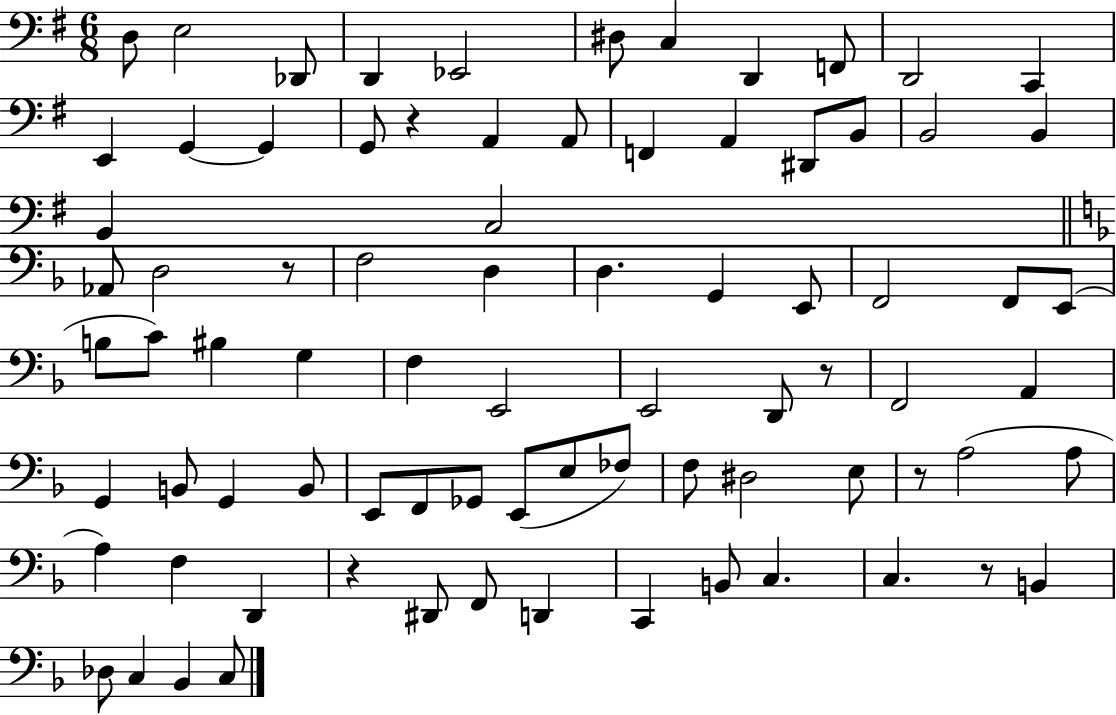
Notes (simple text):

D3/e E3/h Db2/e D2/q Eb2/h D#3/e C3/q D2/q F2/e D2/h C2/q E2/q G2/q G2/q G2/e R/q A2/q A2/e F2/q A2/q D#2/e B2/e B2/h B2/q B2/q C3/h Ab2/e D3/h R/e F3/h D3/q D3/q. G2/q E2/e F2/h F2/e E2/e B3/e C4/e B#3/q G3/q F3/q E2/h E2/h D2/e R/e F2/h A2/q G2/q B2/e G2/q B2/e E2/e F2/e Gb2/e E2/e E3/e Fb3/e F3/e D#3/h E3/e R/e A3/h A3/e A3/q F3/q D2/q R/q D#2/e F2/e D2/q C2/q B2/e C3/q. C3/q. R/e B2/q Db3/e C3/q Bb2/q C3/e